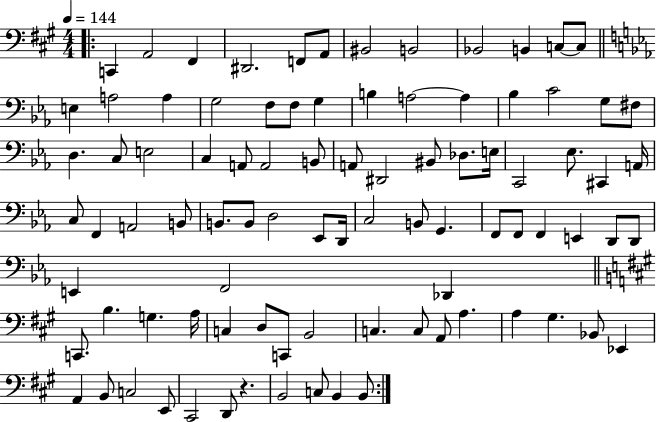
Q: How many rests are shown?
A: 1